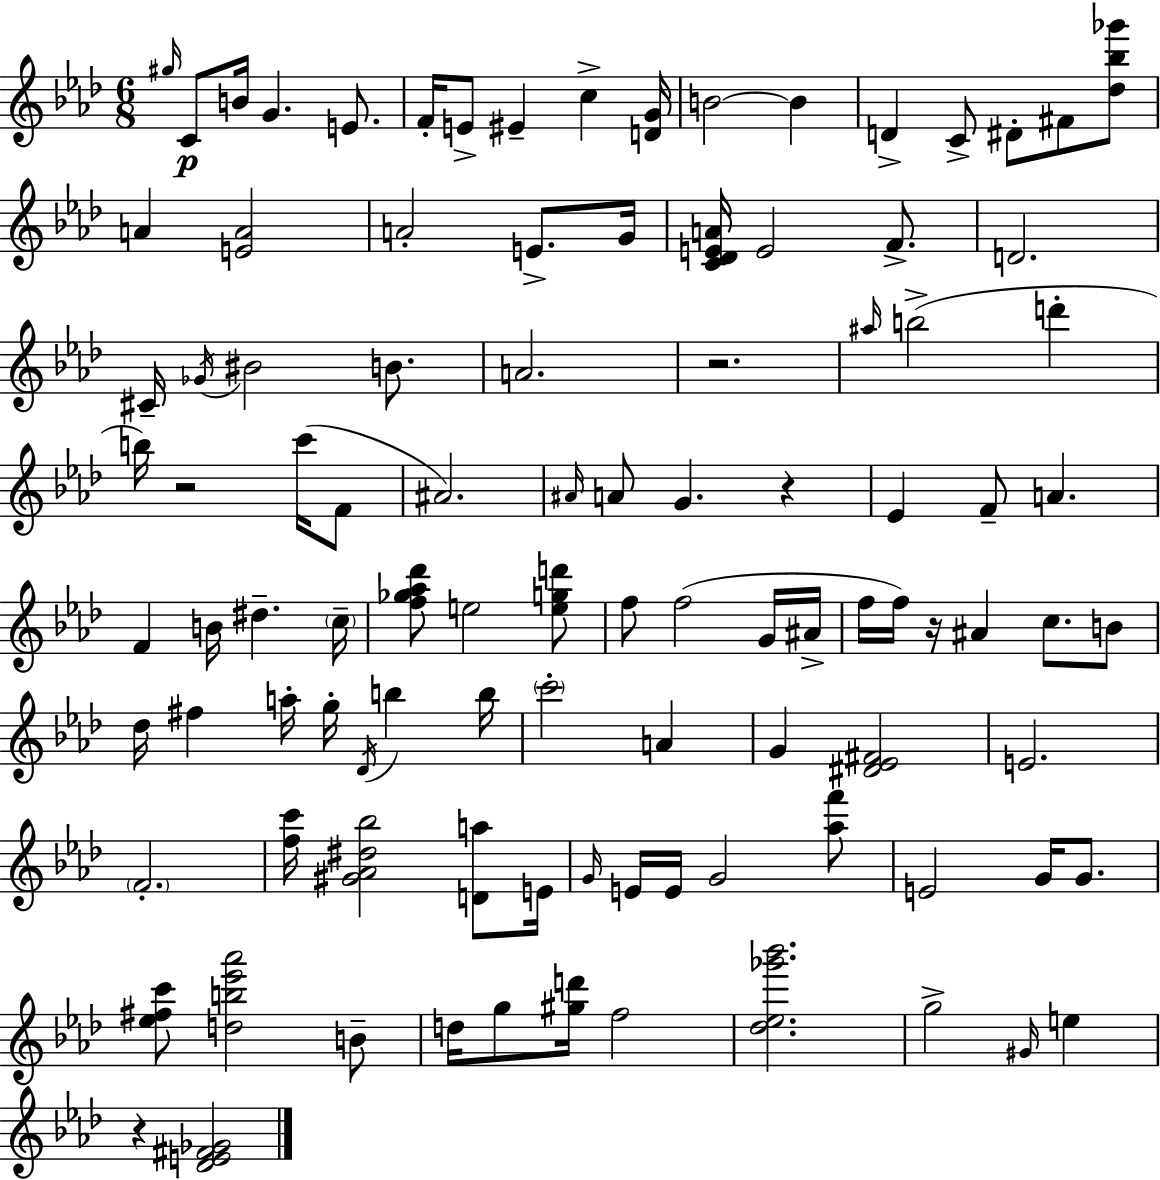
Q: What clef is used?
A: treble